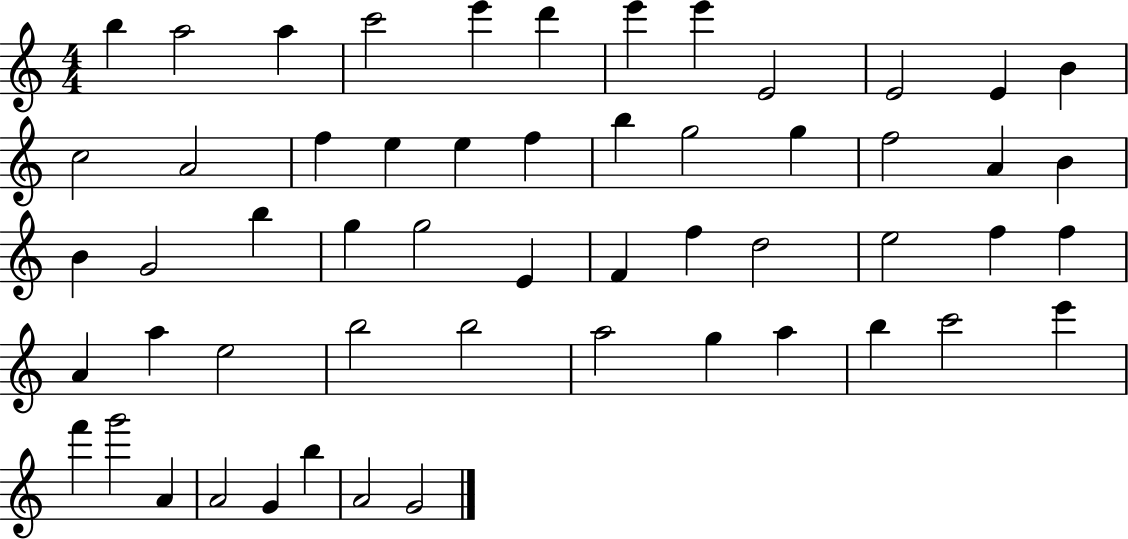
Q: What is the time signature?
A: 4/4